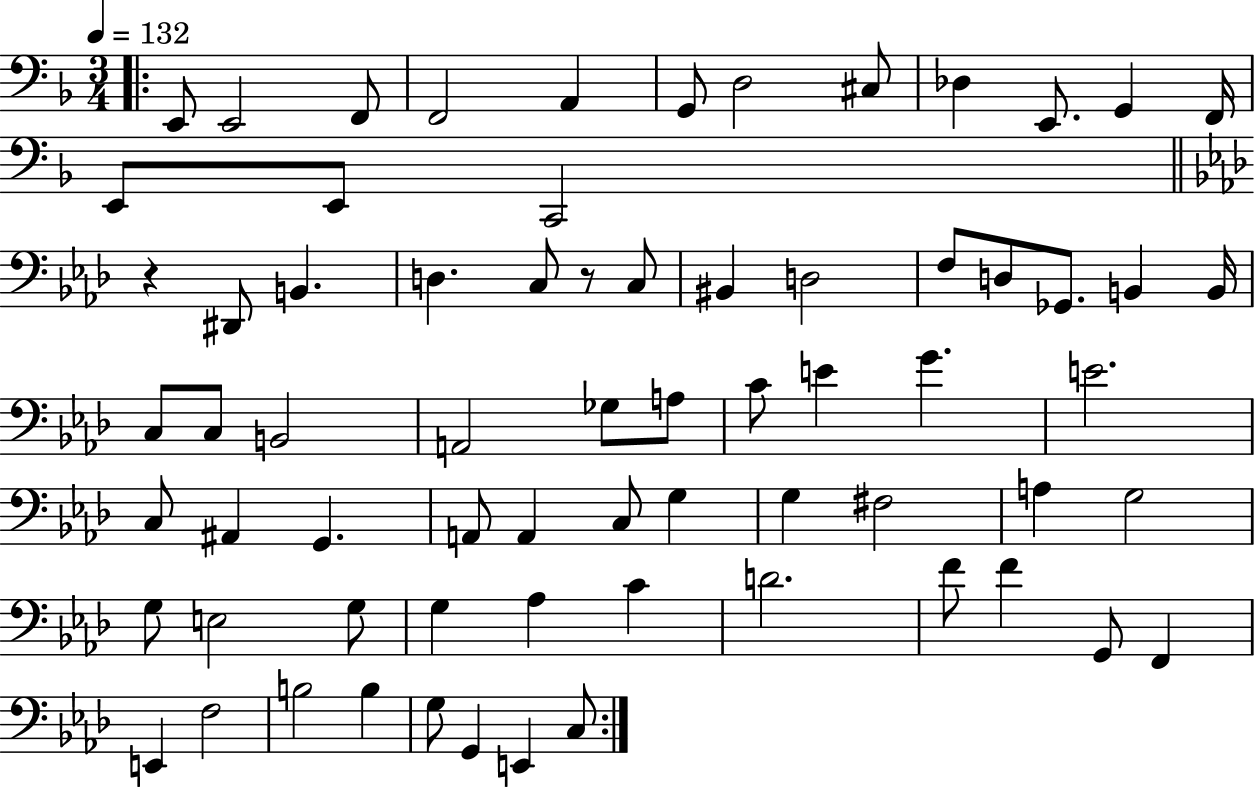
X:1
T:
M:3/4
L:1/8
Q:1/4=132
K:F clef=bass
|: E,, E,,4 F,, | F,,4 A,,2 | G,, D,4 ^C, | _D,2 E,,3/2 G,,2 F,,/2 |
E,, E,, C,,4 ||
K:Fm clef=bass
z2 ^D,, =B,,3 | =D,3 C, z C, | ^B,,2 =D,4 | F, =D, _G,,3/2 =B,,2 =B,,/2 |
C, C, =B,,4 | =A,,4 _G, =A, | C =E2 G3 | =E6 |
C, ^A,,2 G,,3 | =A,, =A,,2 C, G,2 | G,2 ^F,4 | =A,2 G,4 |
G, =E,4 G, | G,2 A,2 C2 | =D6 | F F2 G,, F,,2 |
=E,,2 F,4 | =B,4 =B,2 | G, G,,2 =E,,2 C, :|